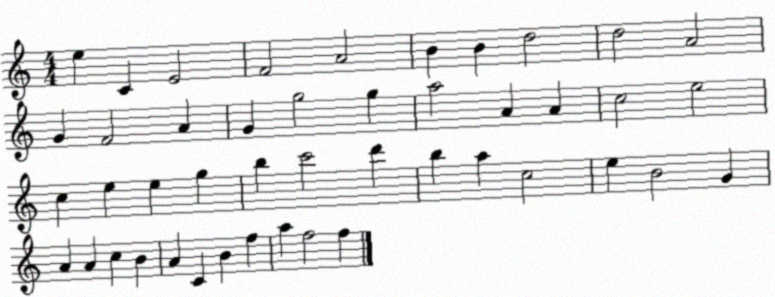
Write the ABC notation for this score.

X:1
T:
M:4/4
L:1/8
K:C
e2 C2 E4 | F4 A4 | B2 B2 d4 | d4 A4 |
G2 F4 A2 | G2 g4 g2 | a4 A2 A2 | c4 e4 |
c2 e2 e2 g2 | b2 c'4 d'2 | b2 a2 c4 | e2 B4 G2 |
A2 A2 c2 B2 | A2 C2 B2 f2 | a2 f4 f2 |]